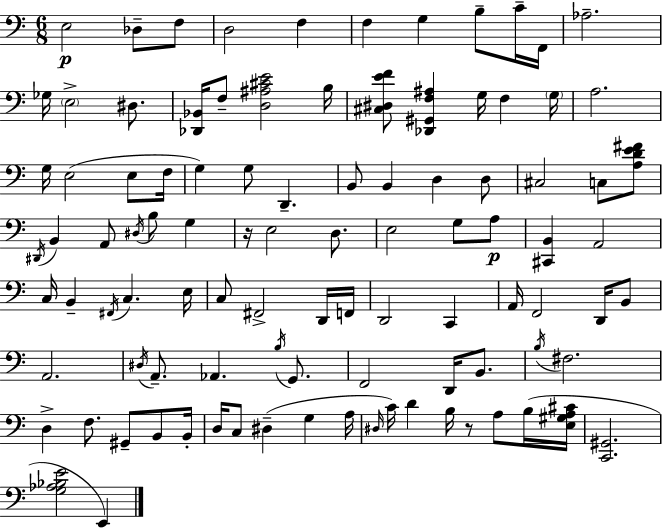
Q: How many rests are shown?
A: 2